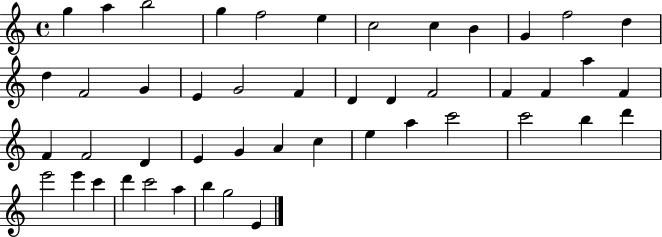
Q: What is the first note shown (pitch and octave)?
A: G5